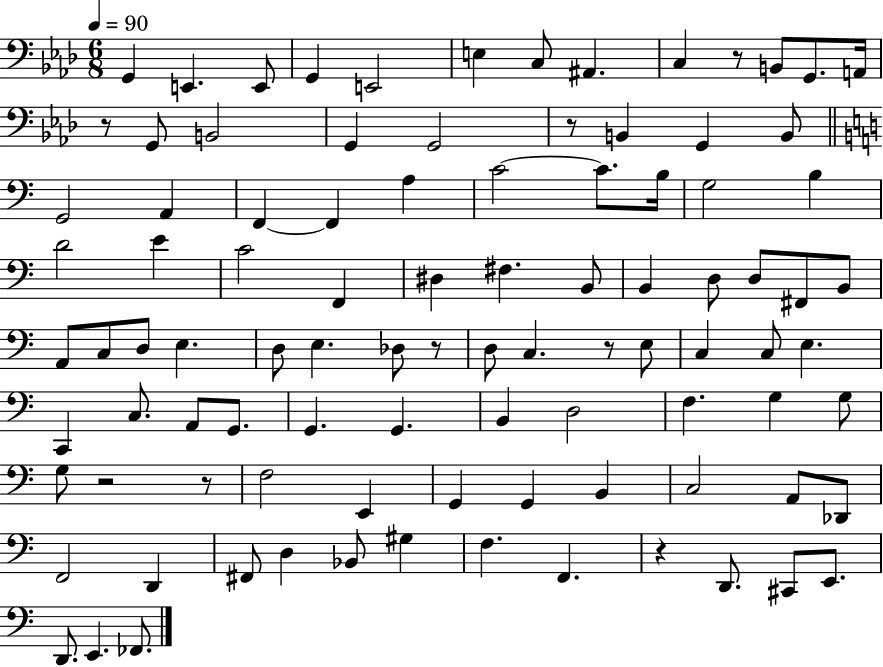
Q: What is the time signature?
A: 6/8